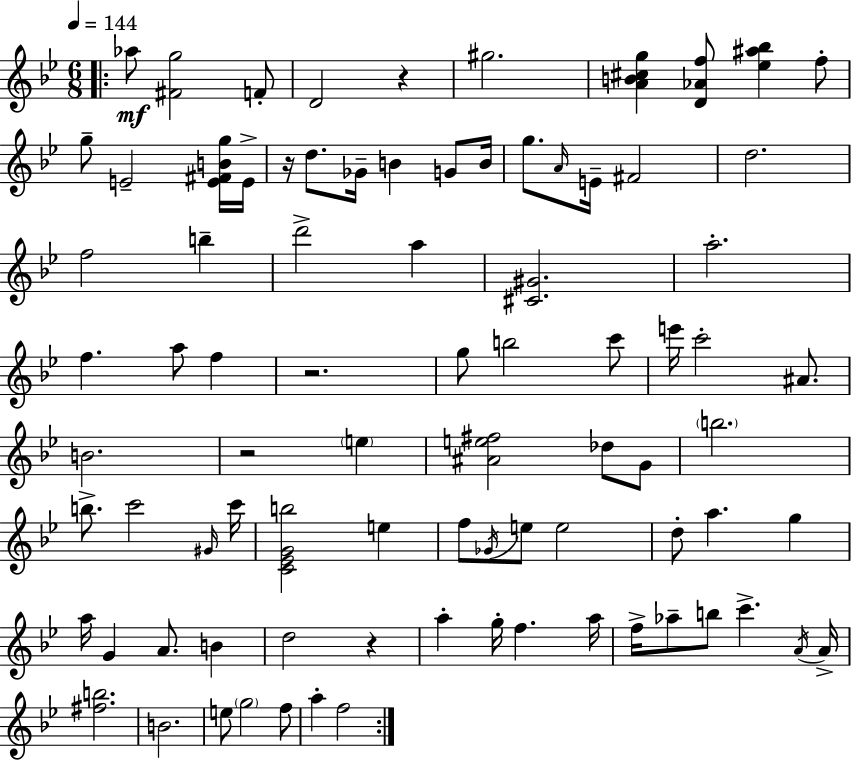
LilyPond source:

{
  \clef treble
  \numericTimeSignature
  \time 6/8
  \key bes \major
  \tempo 4 = 144
  \repeat volta 2 { \bar ".|:" aes''8\mf <fis' g''>2 f'8-. | d'2 r4 | gis''2. | <a' b' cis'' g''>4 <d' aes' f''>8 <ees'' ais'' bes''>4 f''8-. | \break g''8-- e'2-- <e' fis' b' g''>16 e'16-> | r16 d''8. ges'16-- b'4 g'8 b'16 | g''8. \grace { a'16 } e'16-- fis'2 | d''2. | \break f''2 b''4-- | d'''2-> a''4 | <cis' gis'>2. | a''2.-. | \break f''4. a''8 f''4 | r2. | g''8 b''2 c'''8 | e'''16 c'''2-. ais'8. | \break b'2. | r2 \parenthesize e''4 | <ais' e'' fis''>2 des''8 g'8 | \parenthesize b''2. | \break b''8.-> c'''2 \grace { gis'16 } c'''16 | <c' ees' g' b''>2 e''4 | f''8 \acciaccatura { ges'16 } e''8 e''2 | d''8-. a''4. g''4 | \break a''16 g'4 a'8. b'4 | d''2 r4 | a''4-. g''16-. f''4. a''16 | f''16-> aes''8-- b''8 c'''4.-> \acciaccatura { a'16 } a'16-> | \break <fis'' b''>2. | b'2. | e''8 \parenthesize g''2 f''8 | a''4-. f''2 | \break }
}